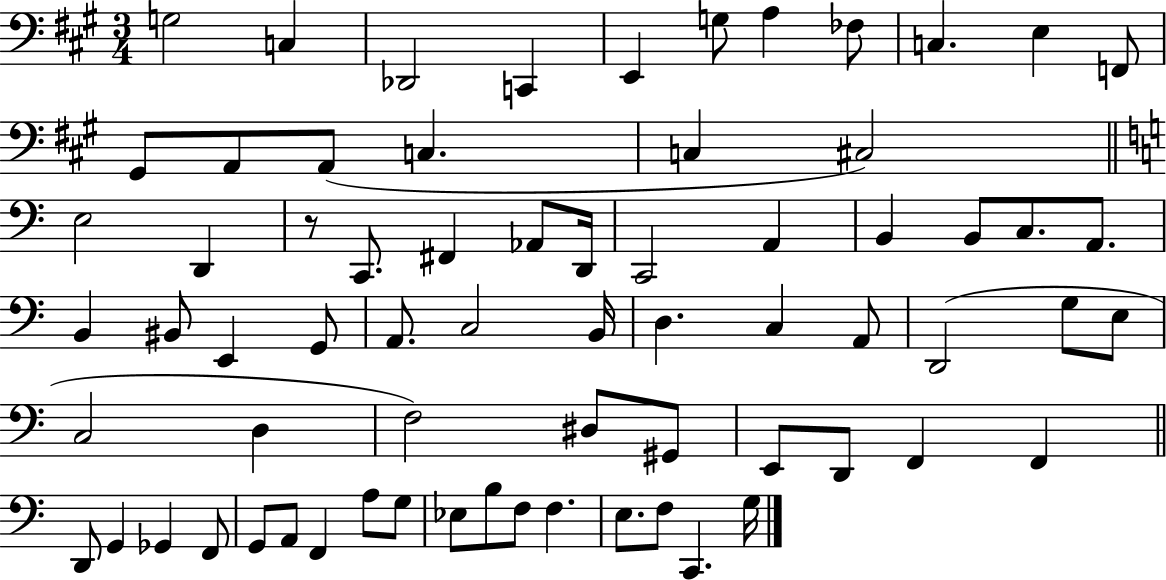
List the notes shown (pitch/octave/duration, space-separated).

G3/h C3/q Db2/h C2/q E2/q G3/e A3/q Fb3/e C3/q. E3/q F2/e G#2/e A2/e A2/e C3/q. C3/q C#3/h E3/h D2/q R/e C2/e. F#2/q Ab2/e D2/s C2/h A2/q B2/q B2/e C3/e. A2/e. B2/q B#2/e E2/q G2/e A2/e. C3/h B2/s D3/q. C3/q A2/e D2/h G3/e E3/e C3/h D3/q F3/h D#3/e G#2/e E2/e D2/e F2/q F2/q D2/e G2/q Gb2/q F2/e G2/e A2/e F2/q A3/e G3/e Eb3/e B3/e F3/e F3/q. E3/e. F3/e C2/q. G3/s